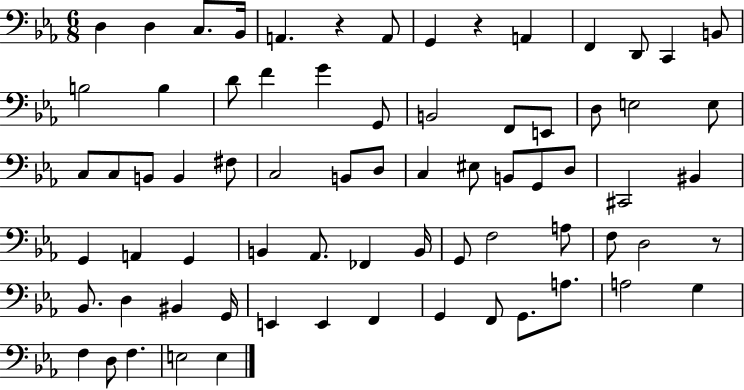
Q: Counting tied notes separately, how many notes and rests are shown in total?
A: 72